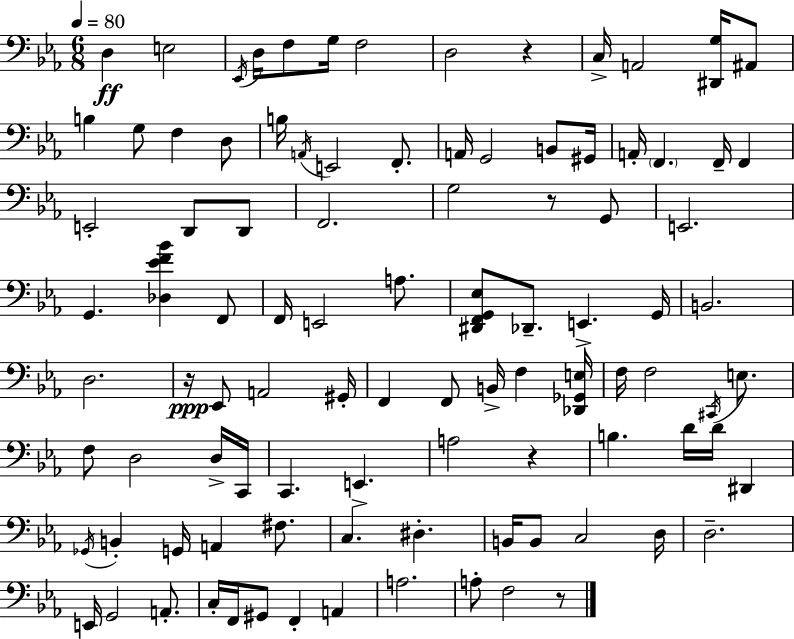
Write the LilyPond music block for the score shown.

{
  \clef bass
  \numericTimeSignature
  \time 6/8
  \key c \minor
  \tempo 4 = 80
  d4\ff e2 | \acciaccatura { ees,16 } d16 f8 g16 f2 | d2 r4 | c16-> a,2 <dis, g>16 ais,8 | \break b4 g8 f4 d8 | b16 \acciaccatura { a,16 } e,2 f,8.-. | a,16 g,2 b,8 gis,16 | a,16-. \parenthesize f,4. f,16-- f,4 | \break e,2-. d,8 d,8 | f,2. | g2 r8 g,8 | e,2. | \break g,4. <des ees' f' bes'>4 f,8 | f,16 e,2 a8. | <dis, f, g, ees>8 des,8.-- e,4.-> g,16 | b,2. | \break d2. | r16\ppp ees,8 a,2 gis,16-. | f,4 f,8 b,16-> f4 <des, ges, e>16 | f16 f2 \acciaccatura { cis,16 } e8. | \break f8 d2 d16-> c,16 | c,4. e,4.-> | a2 r4 | b4. d'16 d'16 dis,4 | \break \acciaccatura { ges,16 } b,4-. g,16 a,4 fis8. | c4. dis4.-. | b,16 b,8 c2 d16 | d2.-- | \break e,16 g,2 a,8.-. | c16-. f,16 gis,8 f,4-. a,4 | a2. | a8-. f2 r8 | \break \bar "|."
}